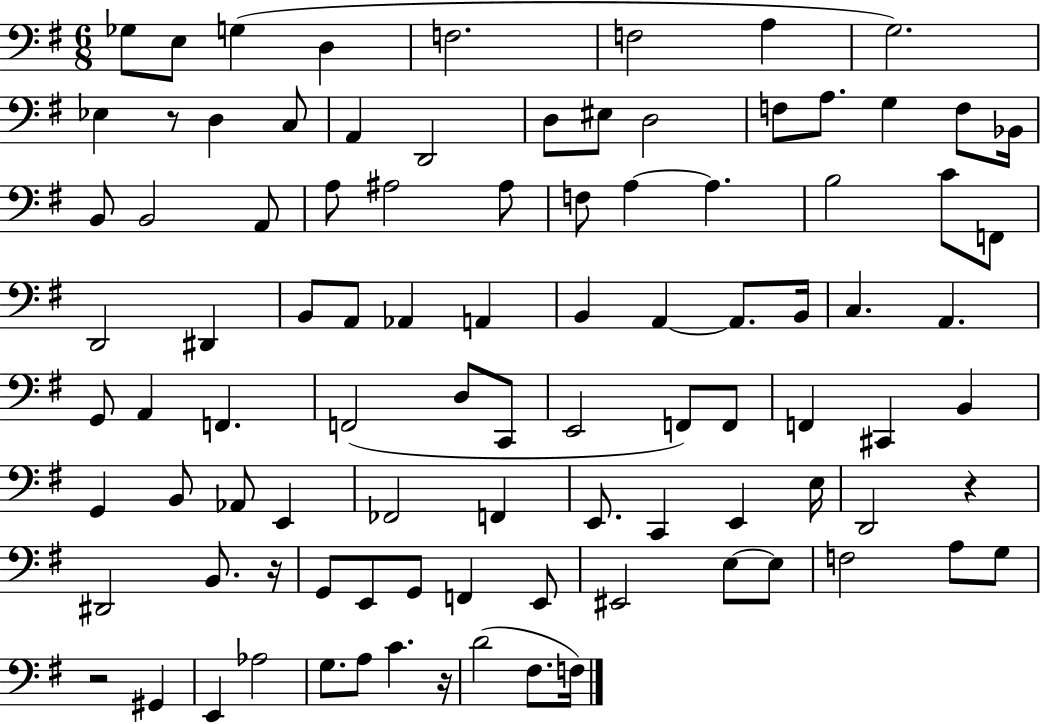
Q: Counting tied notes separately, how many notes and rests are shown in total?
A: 95